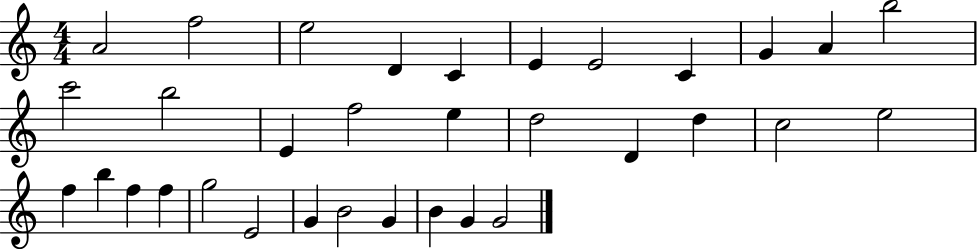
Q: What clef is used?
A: treble